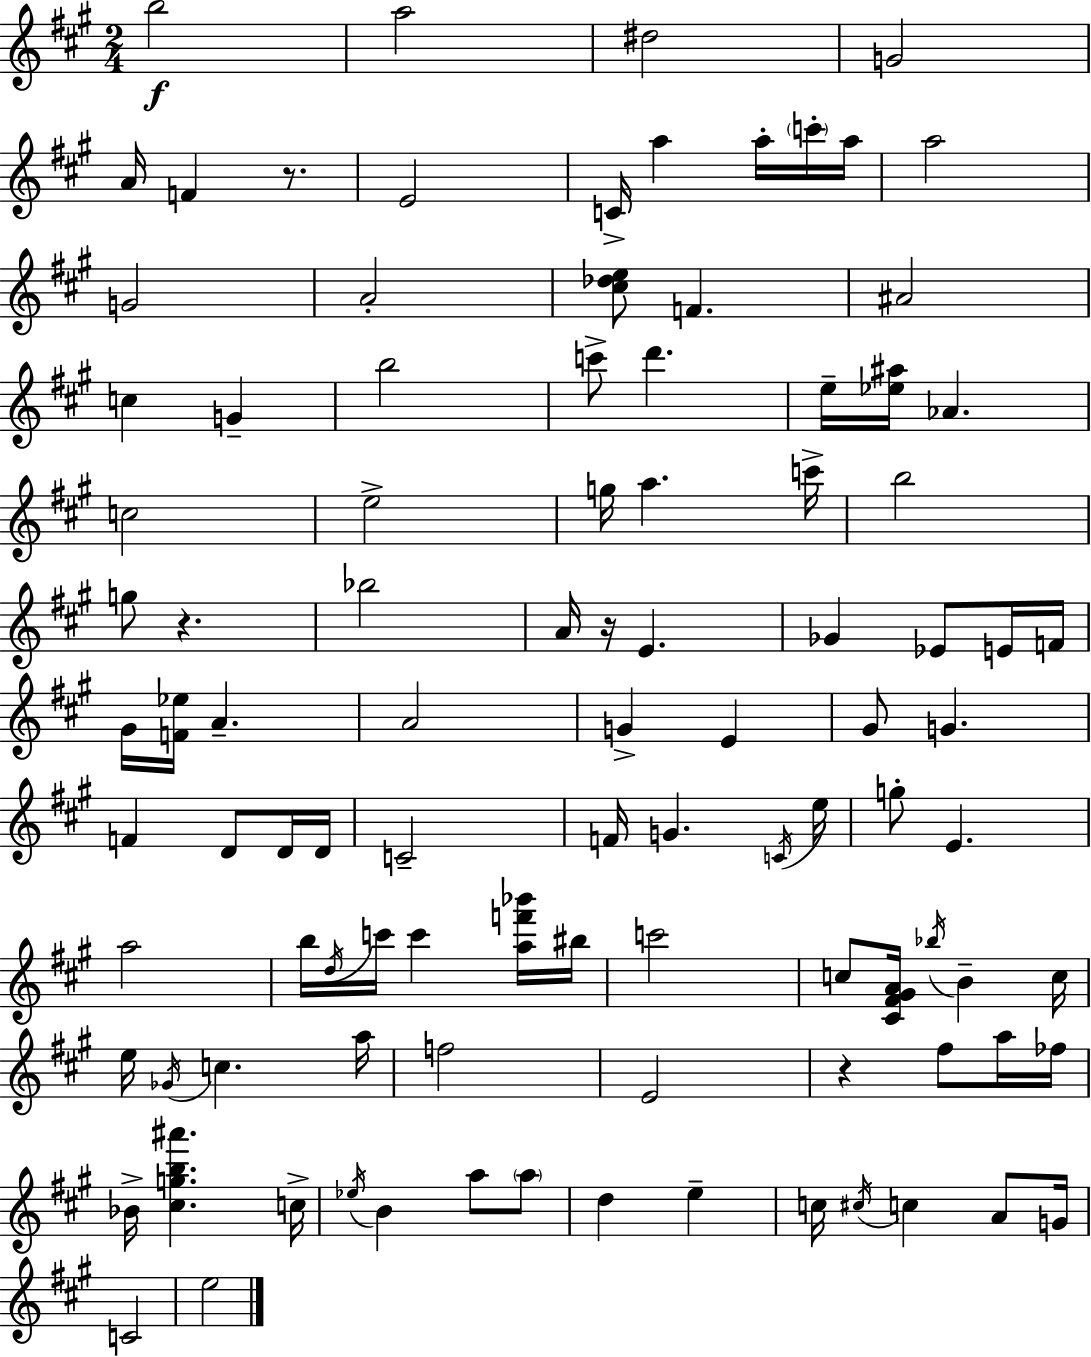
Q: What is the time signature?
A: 2/4